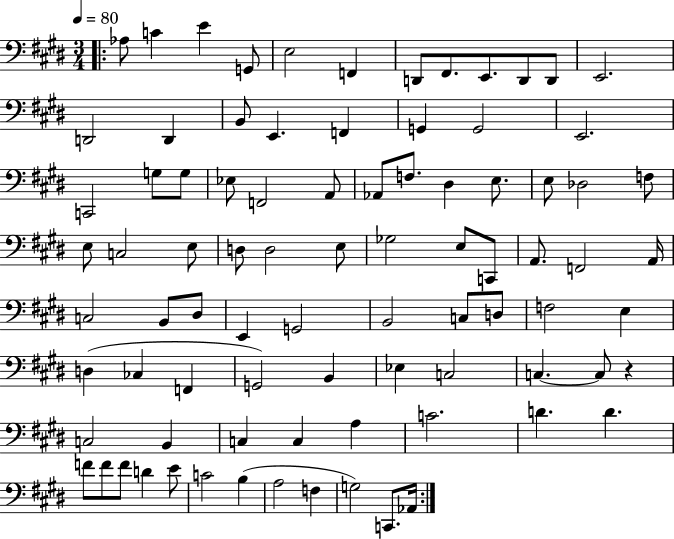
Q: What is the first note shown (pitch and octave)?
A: Ab3